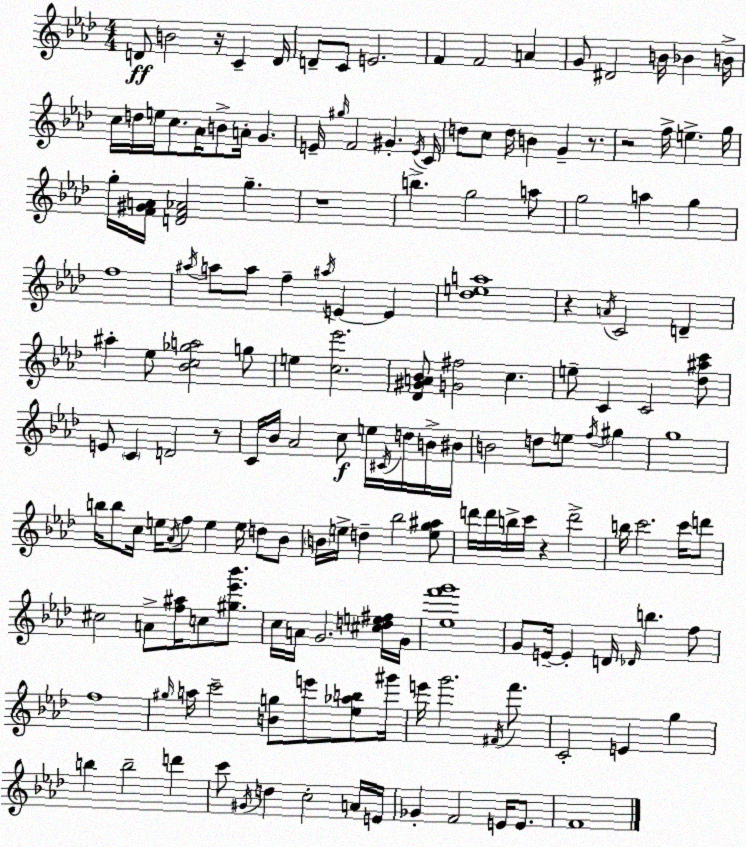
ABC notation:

X:1
T:
M:4/4
L:1/8
K:Fm
!ff!=D =B4 z/2 !tenuto!C2 =D/2 | !tenuto!=D C =E6 | F2 F4 =A2 | G ^D4 =B/2 _B2 !accent!=B/2 |
c/2 =d/2 =e/2 c3/2 A/2 !accent!=B .=A/2 G3 | !tenuto!=E/2 {^g/2} F4 .^G3 {/=E/2} C/2 | =d c =d/2 =B2 !tenuto!G2 z3/2 | z4 !accent!f/2 !accent!=e3 g/2 |
.g/2 [F^G=A]/2 [=DF_A]4 !tenuto!=g3 | z8 | !accent!=b3 g4 =a | g4 =a2 g2 |
f8 | {/^a/2} =a =a !tenuto!f2 {/^a/2} =E2- =E2 | [d=e=a]8 | z2 {/=A/2} C4 !tenuto!=D2 |
.^a2 e [Bc_g=a]4 =g | =e2 [c_e']6 | [D^G=AB] [=G^f]4 c3 | !tenuto!=e C2 C4 [d^ac'] |
=E C2 =D4 z | C/2 B/2 A4 !f!c =e/2 {/^C/2} =d/2 !accent!=B/2 ^B/2 | =B4 =d =e {/f/2} ^g2 | g8 |
=b/2 =b c/2 =e/2 {/A/2} f =e2 =e/2 =d _B | =B/2 !accent!=e/2 !tenuto!=d2 _b4 [=eg^a] | =d'/2 =d'/2 !accent!=b/2 c'/2 z2 !accent!=d'4 | =b/2 c'6 c'/2 =d' |
^c4 !accent!=A [f^a]/2 =c [^ge'b']3/2 | c/2 =A/2 G6 [^c=d=e^f]/2 G/2 | [ef'g']8 | G !tenuto!=E/2- .=E2 =D/2 {_D/2} =b3 f |
f8 | {^g/2} =a/2 !tenuto!c'4 [=B=g] =e' [_e_a=b] ^g'/2 | =e'/2 g'6 {/^F/2} =f'3/2 | .C4 =E2 g2 |
=b2 !tenuto!=b4 =d'2 | c' {/^G/2} =d2 .c4 =A/2 =E/2 | ._G2 F4 =E/2 =E3/2 | F8 |]